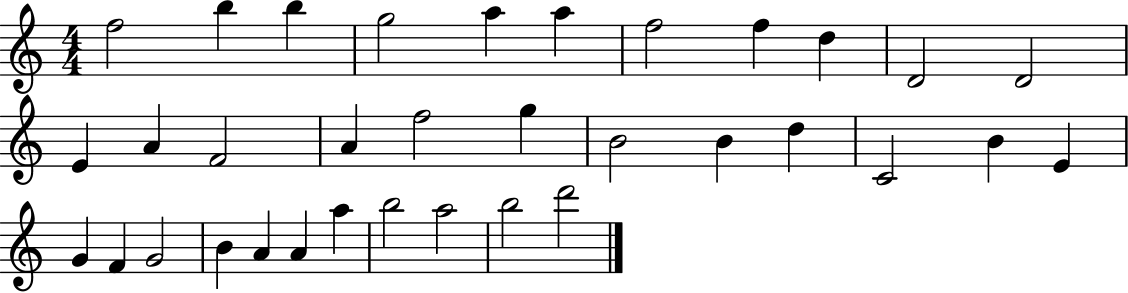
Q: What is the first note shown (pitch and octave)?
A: F5